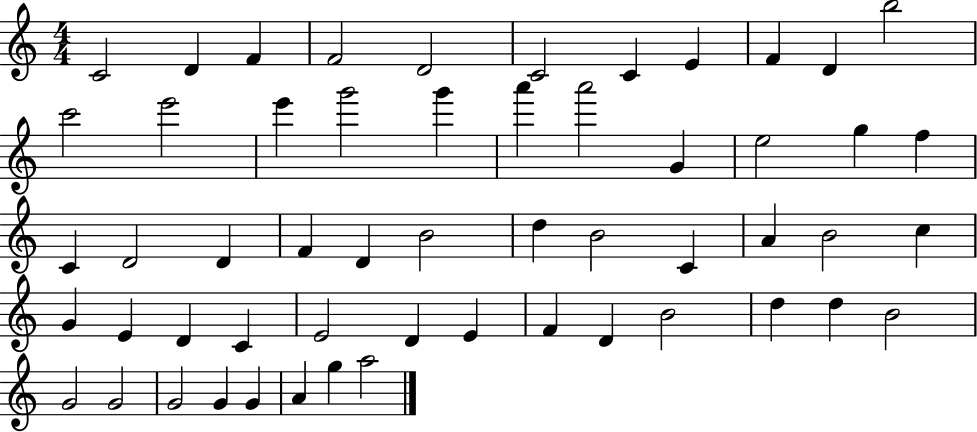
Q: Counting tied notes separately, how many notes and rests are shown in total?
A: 55